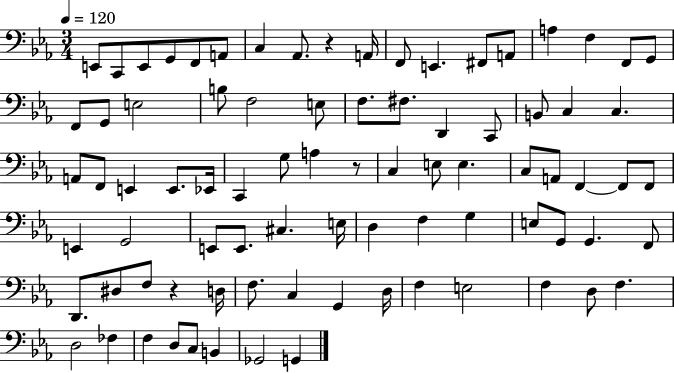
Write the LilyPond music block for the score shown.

{
  \clef bass
  \numericTimeSignature
  \time 3/4
  \key ees \major
  \tempo 4 = 120
  e,8 c,8 e,8 g,8 f,8 a,8 | c4 aes,8. r4 a,16 | f,8 e,4. fis,8 a,8 | a4 f4 f,8 g,8 | \break f,8 g,8 e2 | b8 f2 e8 | f8. fis8. d,4 c,8 | b,8 c4 c4. | \break a,8 f,8 e,4 e,8. ees,16 | c,4 g8 a4 r8 | c4 e8 e4. | c8 a,8 f,4~ f,8 f,8 | \break e,4 g,2 | e,8 e,8. cis4. e16 | d4 f4 g4 | e8 g,8 g,4. f,8 | \break d,8. dis8 f8 r4 d16 | f8. c4 g,4 d16 | f4 e2 | f4 d8 f4. | \break d2 fes4 | f4 d8 c8 b,4 | ges,2 g,4 | \bar "|."
}